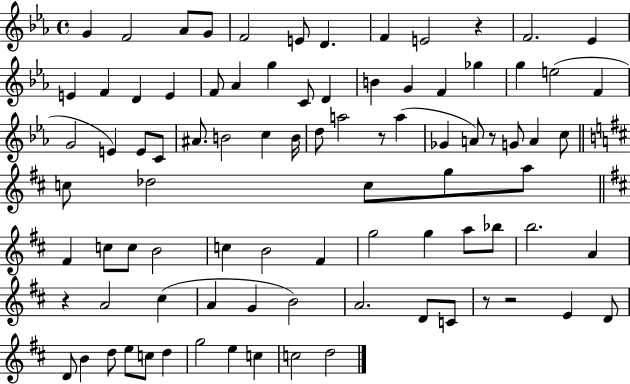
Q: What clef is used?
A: treble